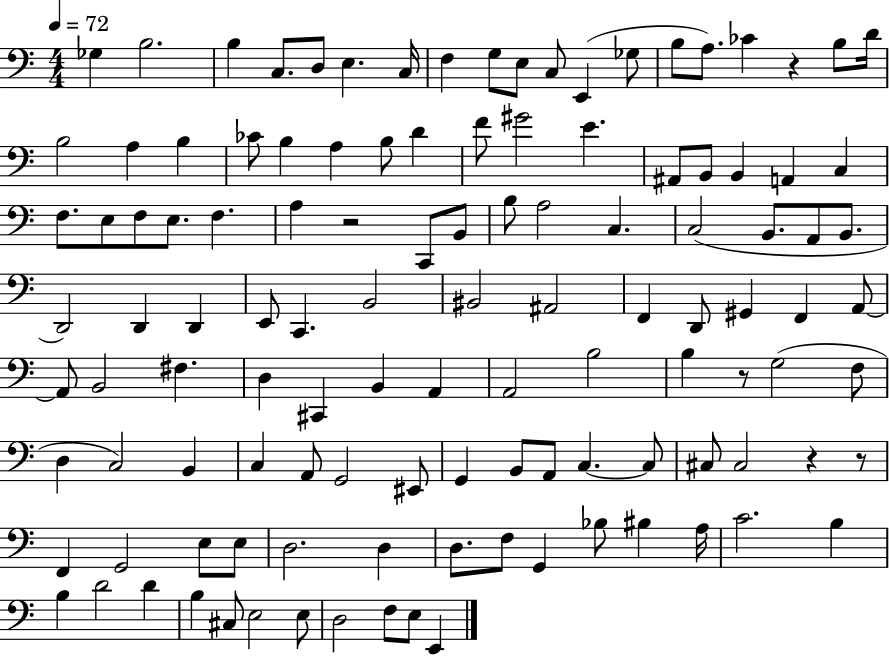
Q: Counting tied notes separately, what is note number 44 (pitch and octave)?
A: A3